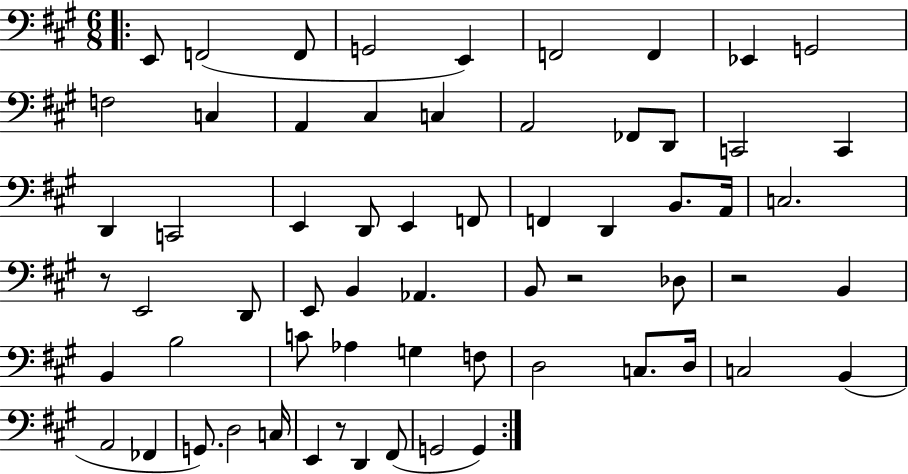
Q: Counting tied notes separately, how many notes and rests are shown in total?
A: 63